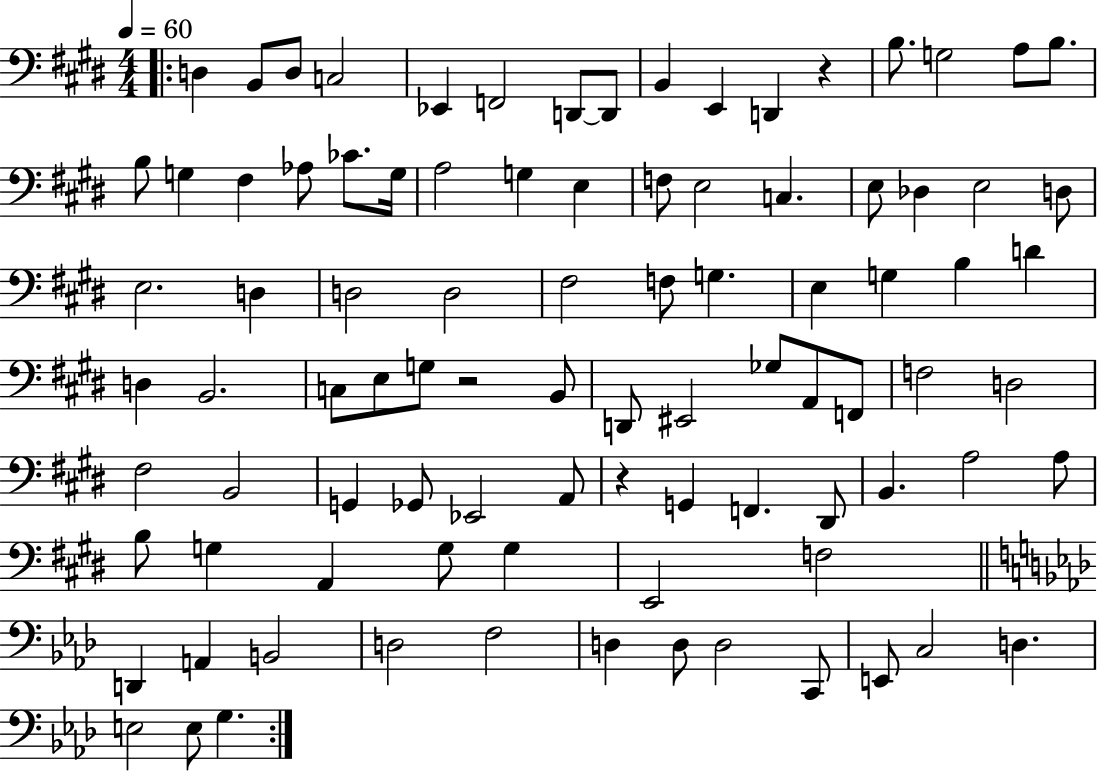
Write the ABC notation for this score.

X:1
T:
M:4/4
L:1/8
Q:1/4=60
K:E clef=bass
|: =D,2 B,, =D, =C,4 | _E,,2 =F,,4 =D,,- =D,, | B,,2 E,,2 =D,,2 z2 | B,3/2 =G,4 A, B,3/2 |
B, =G,2 F,2 _A, _C3/2 =G,/2 | A,4 =G,2 E,2 | =F, E,4 =C,3 | E, _D,2 E,4 =D, |
E,6 =D,2 | =D,4 =D,4 | F,4 =F, =G,3 | E,2 =G,2 B,2 =D2 |
=D,2 B,,6 | =C, E, =G, z4 B,, | =D,, ^E,,4 _G, A,, =F,, | =F,4 =D,4 |
F,4 B,,4 | =G,,2 _G,, _E,,4 A,, | z2 =G,,2 =F,,3 D,, | B,,3 A,4 A, |
B, =G,2 A,,2 =G, =G,2 | E,,4 =F,4 ||
K:Ab clef=bass
=D,,2 =A,,2 =B,,4 | =D,4 F,4 | =D,2 =D, =D,4 C,, | =E,, C,4 =D,3 |
=E,4 =E, G,3 :|